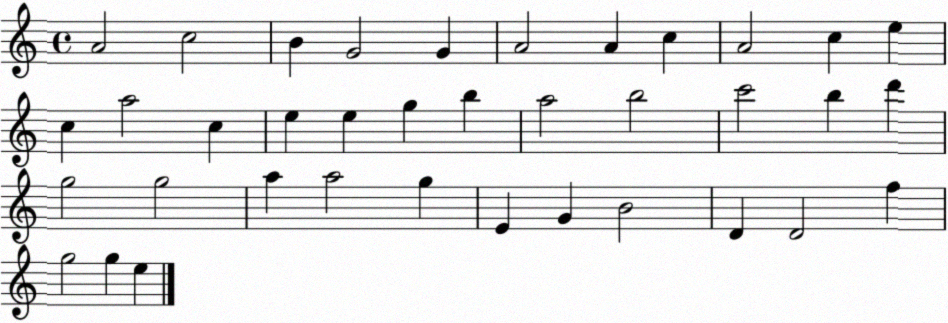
X:1
T:
M:C
L:1/8
K:C
A4 c4 | B2 G4 G2 | A4 A2 c2 | A4 c2 e2 |
c2 a4 c2 | e2 e2 g2 b2 | a4 b4 | c'4 b2 d'2 |
g4 g4 | a2 a4 g2 | E2 G2 B4 | D2 D4 f2 |
g4 g2 e2 |]